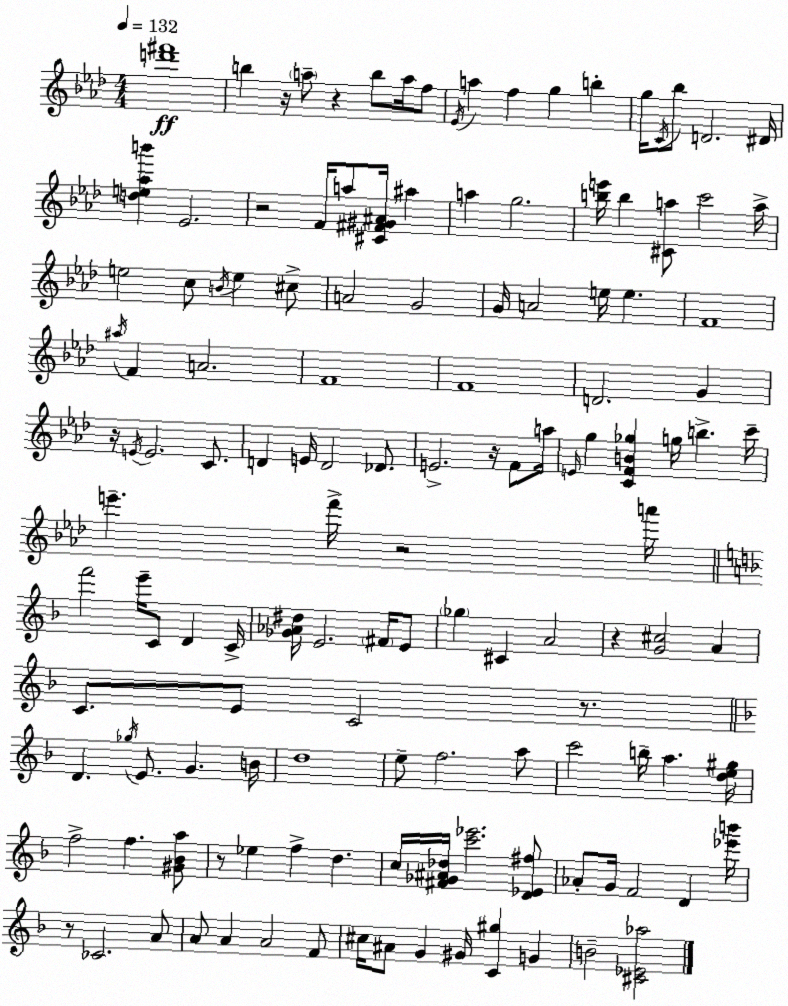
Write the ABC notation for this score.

X:1
T:
M:4/4
L:1/8
Q:1/4=132
K:Fm
!ff![=d'^f']8 | =b2 z/2 !tenuto!=a z2 =b =a/2 f | {/E/2} =a2 f2 g2 .=b2 | g/2 {/C/2} b =D6 ^D/2 |
[=d=ea=b']2 _E6 | z4 F/2 =a [^C^F^G^A]/2 ^a2 | =a2 g6 | [=b=e']/2 =b2 [^C=a] =c'4 !accent!=a/2 |
=e4 c {/=B/2} =e2 !accent!^c | =A4 G4 | G/2 =A4 =e/2 =e3 | F8 |
{/^a/2} F2 =A6 | F8 | F8 | =D6 G2 |
z/2 {/=E/2} =E6 C3/2 | =D2 =E/2 =D4 _D3/2 | !accent!=E6 z/2 F =a/2 | {=E/2} g2 [CF=B_g]2 =g/2 !accent!=b3 !tenuto!c'/2 |
!tenuto!=e'3 !accent!f'/2 z4 =a'/2 ||
K:F
f'4 !tenuto!e'/2 C D2 !accent!C/2 | [_G_A^d]/2 E6 ^F/2 E | _g2 ^C2 A4 | z2 [G^c]4 A2 |
C3/2 E C4 z3/2 ||
K:F
D3 {/_g/2} E3/2 =G3 =B/2 | d8 | !tenuto!e f6 a | c'4 !tenuto!=b/2 a3 [de^g]/2 |
!accent!f4 f3 [^GBa] | z _e2 !accent!f2 d3 | c/2 [^F_G^A_d]/2 [c'_e']6 [=D_E^f] | ._A G/2 F4 D2 [_e'=b']/2 |
z _C6 A | A A2 A4 F | ^c/2 ^A G2 ^G/2 [=C^g]2 =G2 | !tenuto!=B4 [^C_E_a]4 |]